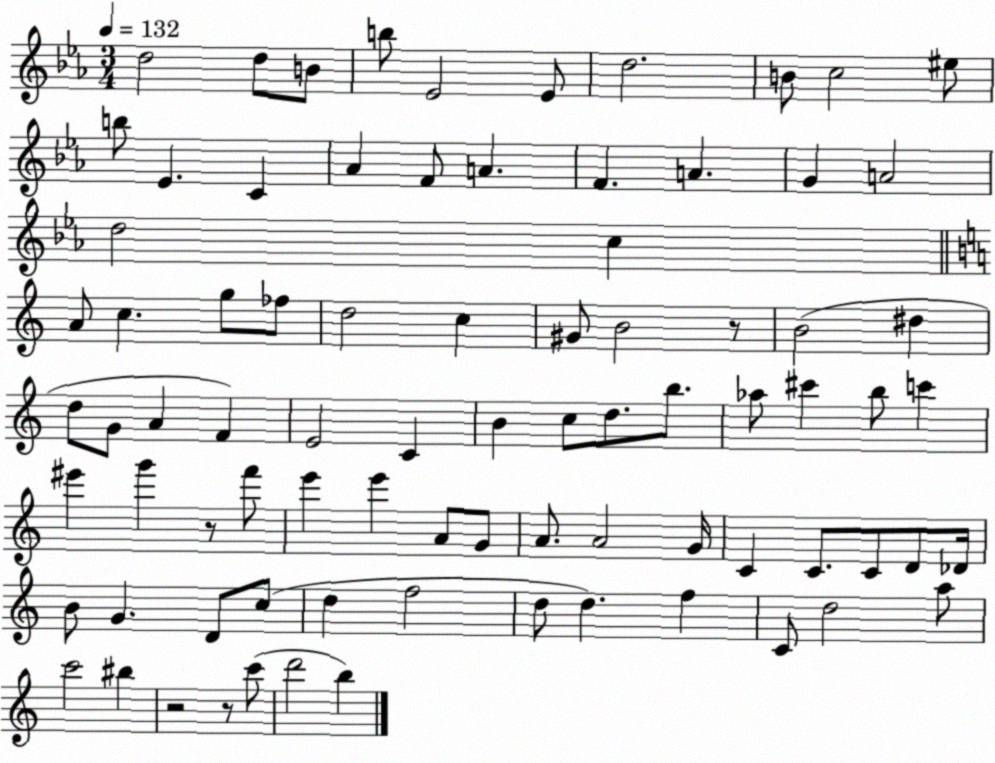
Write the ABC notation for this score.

X:1
T:
M:3/4
L:1/8
Q:1/4=132
K:Eb
d4 d =B | =b E4 E | d6 | =B c4 ^e |
=b E3 C2 | A2 F =A3 | F3 =A3 | G2 =A4 |
d4 c2 ||
K:Am
A c3 g _f | d4 c2 | ^G B4 z | (B4 ^d2 |
d G A2 F2) | E4 C2 | B2 c d3/2 b3/2 | _a ^c'2 b =c'2 |
^e'2 g'2 z f' | e'2 e'2 A G | A3/2 A4 G/2 | C2 C3/2 C D _D/2 |
B G3 D (c | d2 f4 | d d3) f2 | C d4 a |
c'4 ^b2 | z4 z (c' | d'4 b2) |]